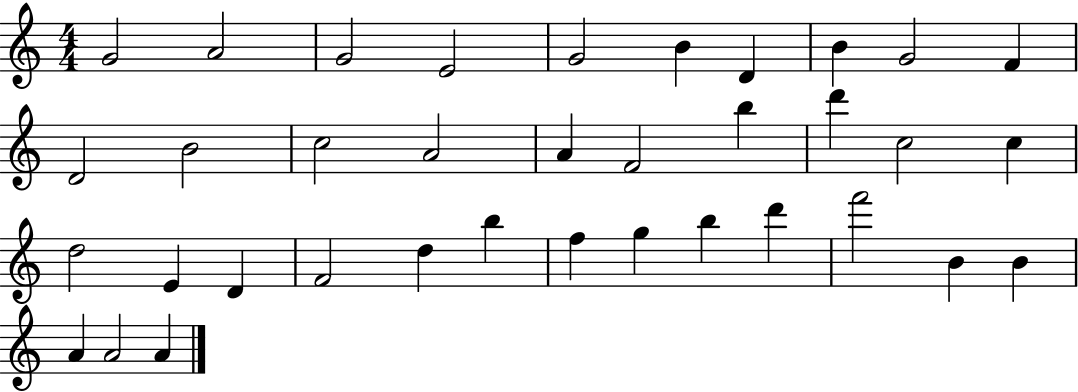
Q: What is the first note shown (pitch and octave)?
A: G4